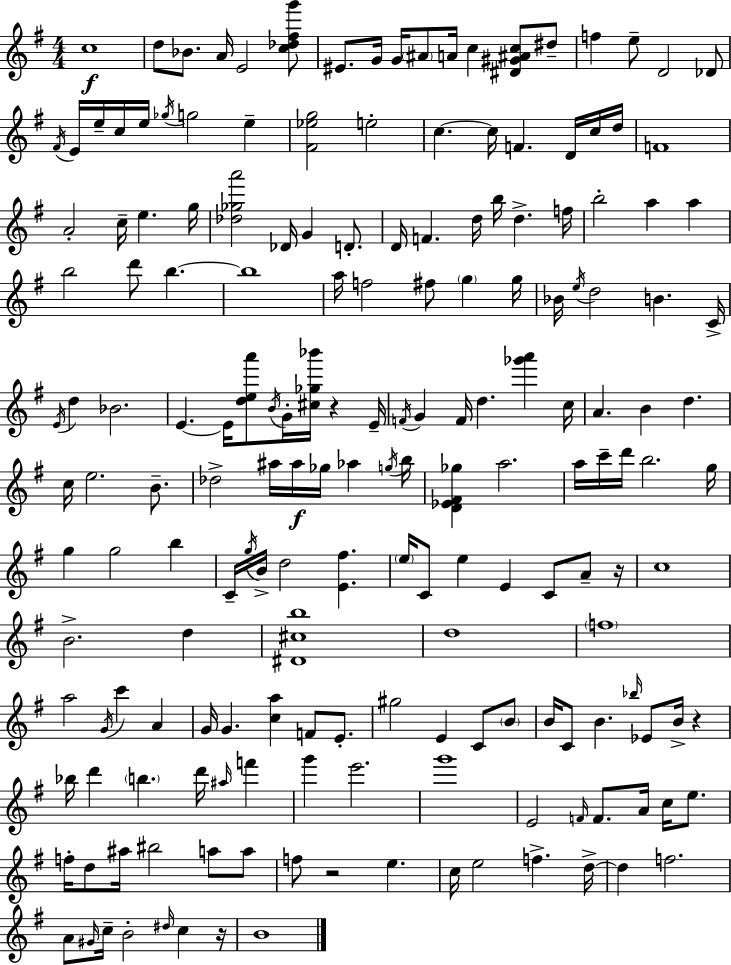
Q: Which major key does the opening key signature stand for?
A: G major